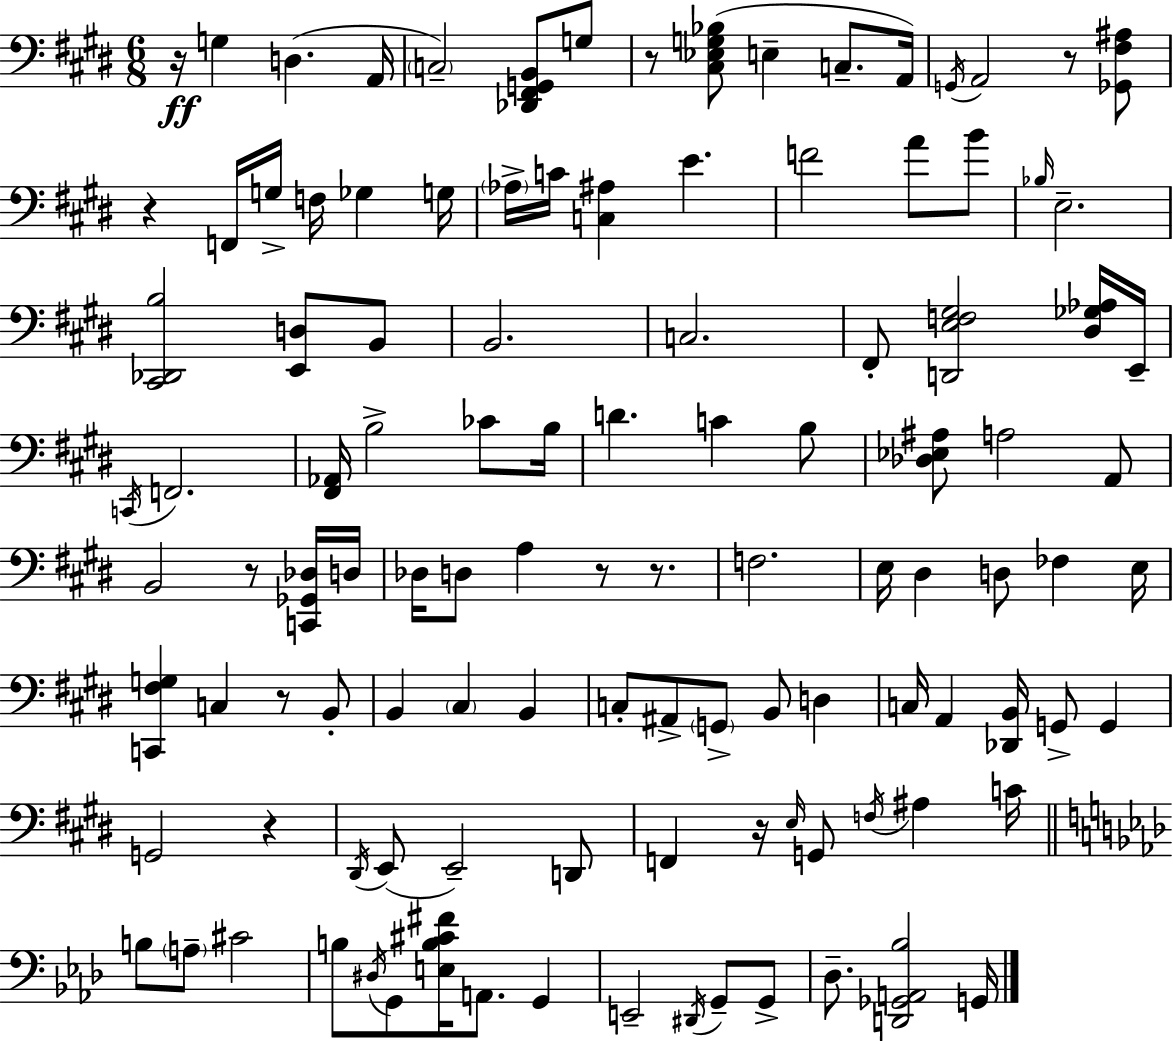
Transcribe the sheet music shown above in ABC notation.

X:1
T:
M:6/8
L:1/8
K:E clef=bass
!ff!z/2 =G,2 (=D,3 A,,/2 | !tenuto!=C,4) [_D,,F,,=G,,B,,] =G, | z ([C,_E,=G,_B,] !tenuto!=E,2 !tenuto!=C,3/2 A,,/2) | {/=G,,/2} A,,4 z [_G,,F,^A,] |
z2 =F,,/2 !accent!=G,/2 =F,/2 _G,2 =G,/2 | !accent!_A,/2 =C/2 [=C,^A,]2 E3 | =F4 A B | {_B,/2} !tenuto!E,6 |
[C,,_D,,B,]4 [E,,=D,] B,, | B,,6 | =C,6 | .F,, [=D,,E,=F,G,]4 [^D,_G,_A,]/2 !tenuto!E,,/2 |
{/=C,,/2} =F,,6 | [F,,_A,,]/2 !accent!B,4 _C B,/2 | =D3 =C2 B, | [_D,_E,^A,] =A,4 =A,, |
B,,4 z [=C,,_G,,_D,]/2 =D,/2 | _D,/2 =D, A,2 z z3/2 | =F,6 | E,/2 D,2 =D, _F,2 E,/2 |
[=C,,F,=G,]2 =C,2 z .B,, | B,,2 C,2 B,,2 | .=C, !accent!^A,, !accent!=G,, B,, =D,2 | =C,/2 A,,2 [_D,,B,,]/2 !accent!=G,, =G,,2 |
=G,,4 z2 | {/D,,/2} (E,, !tenuto!E,,4) =D,, | =F,,2 z/2 {E,/2} =G,, {/=F,/2} ^A,2 =C/2 ||
K:Fm clef=bass
=B, !tenuto!=A, ^C4 | =B, {/^D,/2} G,, [=E,=B,^C^F]/2 =A,,3/2 G,,2 | !tenuto!=E,,4 {/^D,,/2} !tenuto!G,, !accent!G,, | !tenuto!D,3/2 [=D,,_G,,=A,,B,]4 =G,,/2 |]